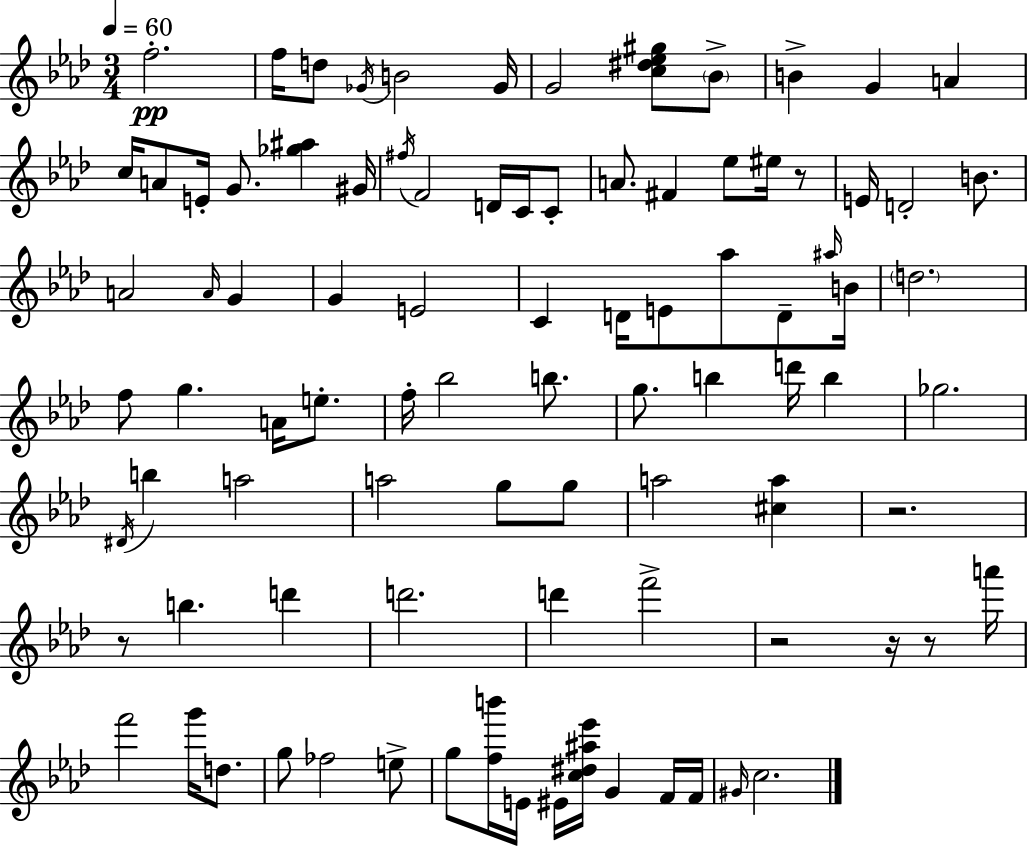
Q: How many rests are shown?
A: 6